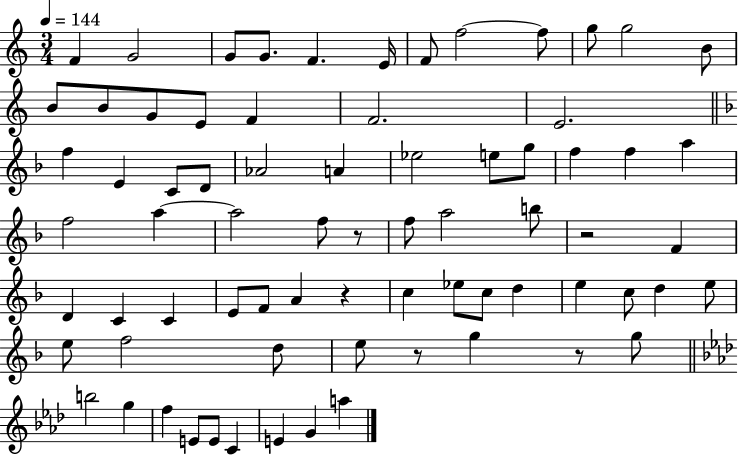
X:1
T:
M:3/4
L:1/8
Q:1/4=144
K:C
F2 G4 | G G3/2 F3 E/2 | F f4- f | g g4 B |
B B G E F2 | F6 | E6 ||
K:F
f2 E2 C D | _A4 =A2 | _e4 =e g | f2 f2 a2 |
f4 a2- | a4 f z | f a4 =b | z4 F2 |
D2 C2 C2 | E F A2 z2 | c2 _e c d2 | e2 c d2 e |
e f4 d | e z g2 z g ||
K:Ab
=b4 g2 | f2 =E =E C2 | =E2 G2 =a2 |]